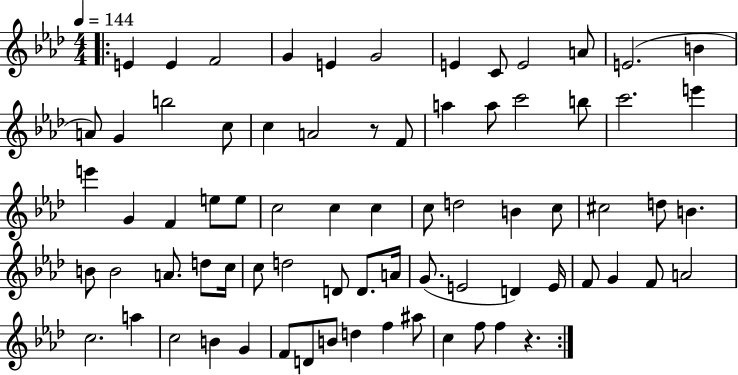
{
  \clef treble
  \numericTimeSignature
  \time 4/4
  \key aes \major
  \tempo 4 = 144
  \repeat volta 2 { \bar ".|:" e'4 e'4 f'2 | g'4 e'4 g'2 | e'4 c'8 e'2 a'8 | e'2.( b'4 | \break a'8) g'4 b''2 c''8 | c''4 a'2 r8 f'8 | a''4 a''8 c'''2 b''8 | c'''2. e'''4 | \break e'''4 g'4 f'4 e''8 e''8 | c''2 c''4 c''4 | c''8 d''2 b'4 c''8 | cis''2 d''8 b'4. | \break b'8 b'2 a'8. d''8 c''16 | c''8 d''2 d'8 d'8. a'16 | g'8.( e'2 d'4) e'16 | f'8 g'4 f'8 a'2 | \break c''2. a''4 | c''2 b'4 g'4 | f'8 d'8 b'8 d''4 f''4 ais''8 | c''4 f''8 f''4 r4. | \break }
}